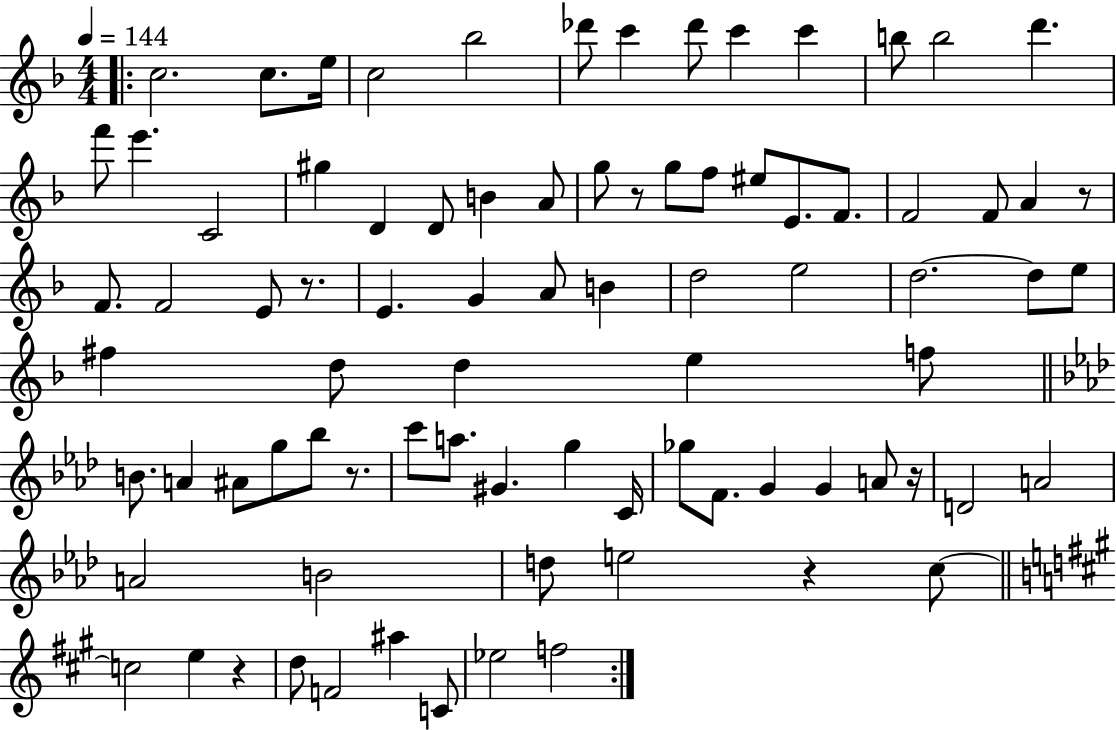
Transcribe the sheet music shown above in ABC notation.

X:1
T:
M:4/4
L:1/8
Q:1/4=144
K:F
|: c6 c3/2 e/2 | c4 b4 | _d' c'2 _d' c'2 c'2 | =b =b4 d'3 |
f' e'3 C4 | ^g2 D2 D =B2 A | g z g f ^e =E3/2 F3/2 | F4 F A2 z |
F3/2 F4 E z3/2 | E3 G2 A =B2 | d4 e4 | d6- d e |
^f2 d d2 e2 =f ||
K:Ab
=B3/2 =A2 ^A g _b z3/2 | c' =a3/2 ^G3 =g2 C/2 | _g F3/2 =G2 =G2 =A z/2 | =D4 =A4 |
=A4 =B4 | =d =e4 z2 c- ||
K:A
=c4 e2 z2 | d =F4 ^a2 =C | _e4 =f4 :|